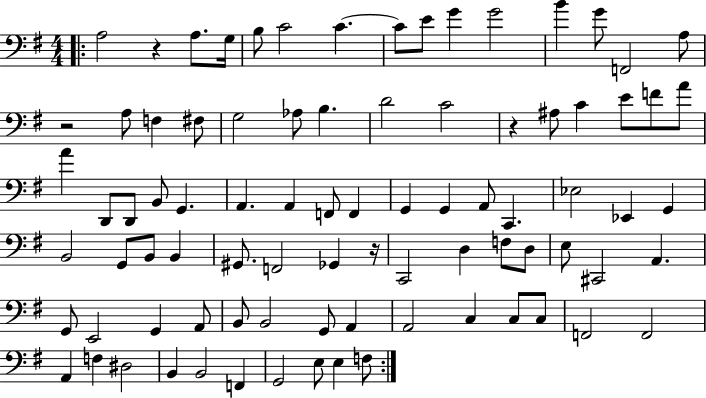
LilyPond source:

{
  \clef bass
  \numericTimeSignature
  \time 4/4
  \key g \major
  \repeat volta 2 { \bar ".|:" a2 r4 a8. g16 | b8 c'2 c'4.~ | c'8 e'8 g'4 g'2 | b'4 g'8 f,2 a8 | \break r2 a8 f4 fis8 | g2 aes8 b4. | d'2 c'2 | r4 ais8 c'4 e'8 f'8 a'8 | \break a'4 d,8 d,8 b,8 g,4. | a,4. a,4 f,8 f,4 | g,4 g,4 a,8 c,4. | ees2 ees,4 g,4 | \break b,2 g,8 b,8 b,4 | gis,8. f,2 ges,4 r16 | c,2 d4 f8 d8 | e8 cis,2 a,4. | \break g,8 e,2 g,4 a,8 | b,8 b,2 g,8 a,4 | a,2 c4 c8 c8 | f,2 f,2 | \break a,4 f4 dis2 | b,4 b,2 f,4 | g,2 e8 e4 f8 | }
}